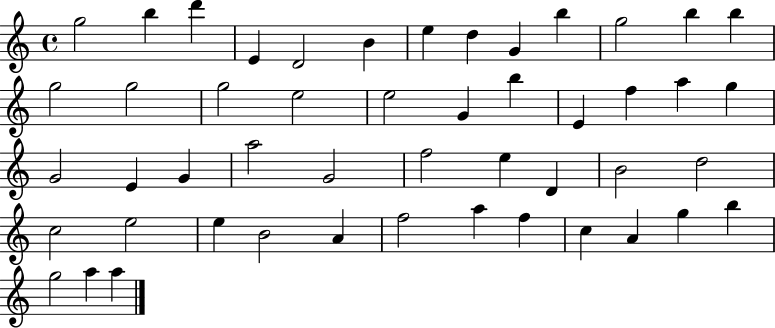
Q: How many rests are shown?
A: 0